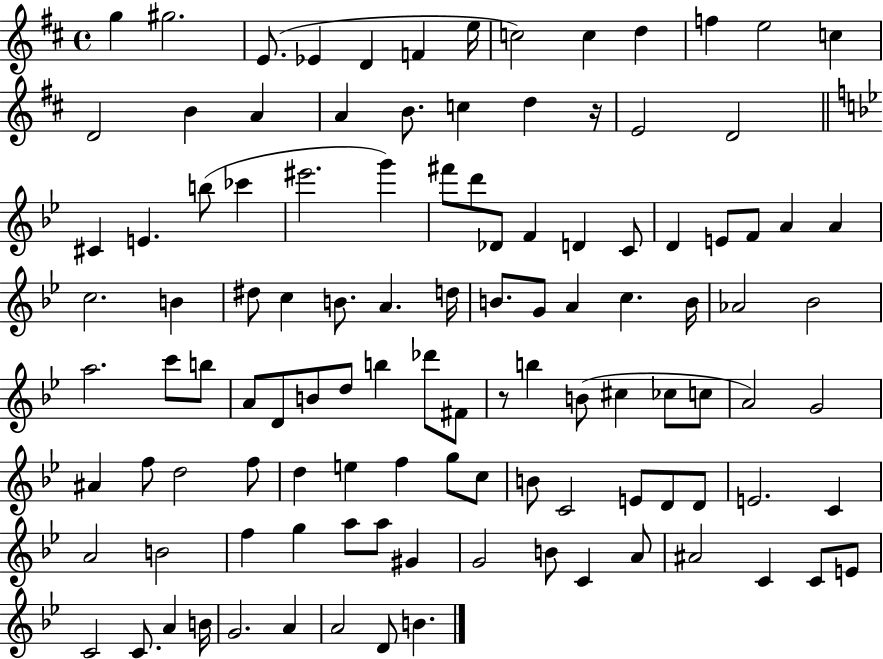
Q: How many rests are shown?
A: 2